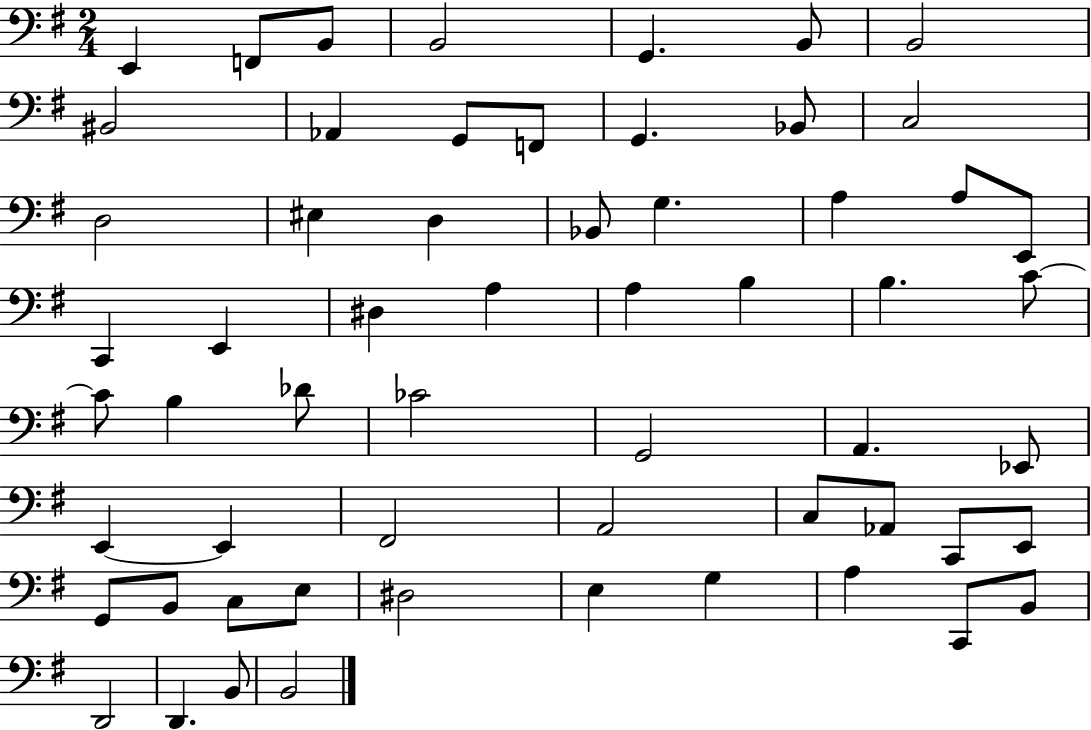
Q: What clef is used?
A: bass